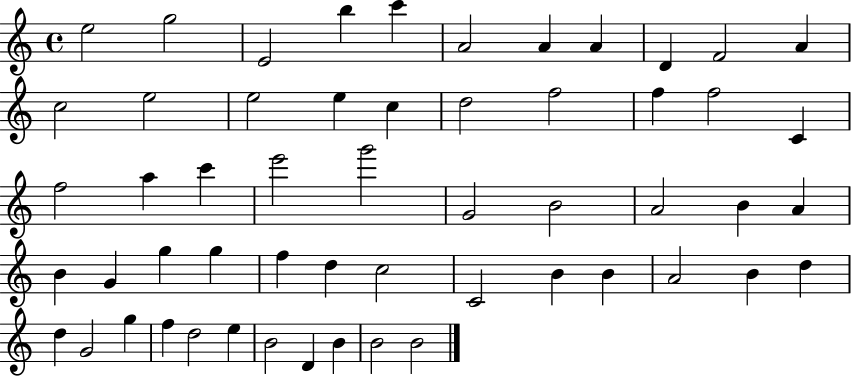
E5/h G5/h E4/h B5/q C6/q A4/h A4/q A4/q D4/q F4/h A4/q C5/h E5/h E5/h E5/q C5/q D5/h F5/h F5/q F5/h C4/q F5/h A5/q C6/q E6/h G6/h G4/h B4/h A4/h B4/q A4/q B4/q G4/q G5/q G5/q F5/q D5/q C5/h C4/h B4/q B4/q A4/h B4/q D5/q D5/q G4/h G5/q F5/q D5/h E5/q B4/h D4/q B4/q B4/h B4/h